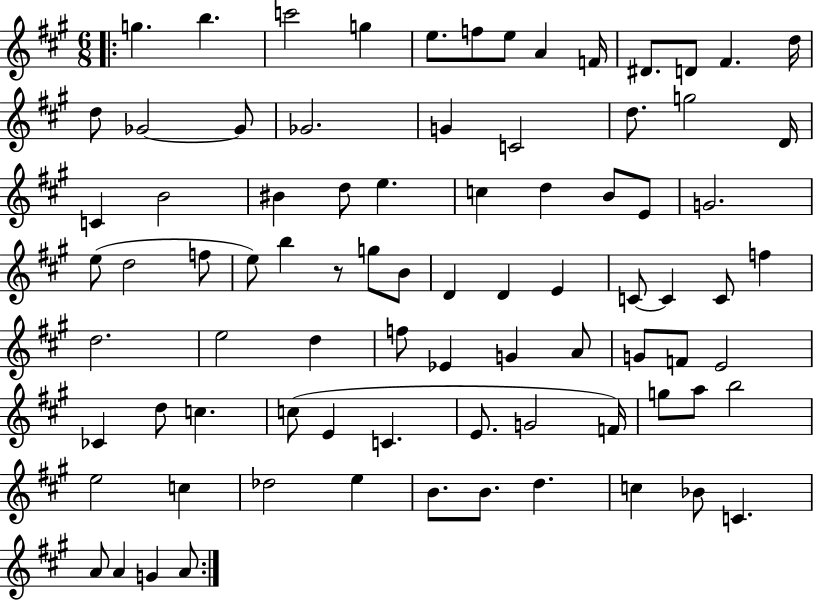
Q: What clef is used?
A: treble